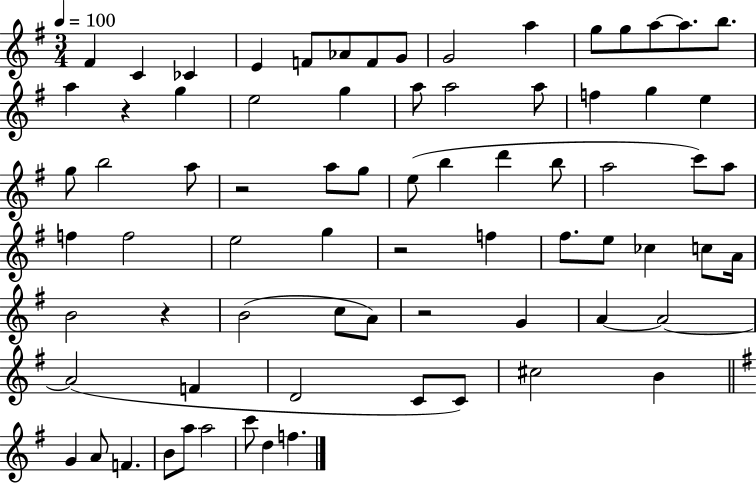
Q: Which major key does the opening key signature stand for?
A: G major